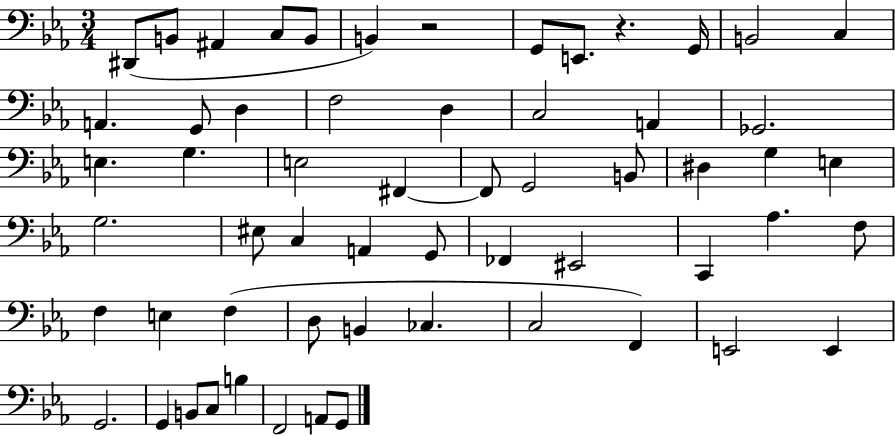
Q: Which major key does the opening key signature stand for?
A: Eb major